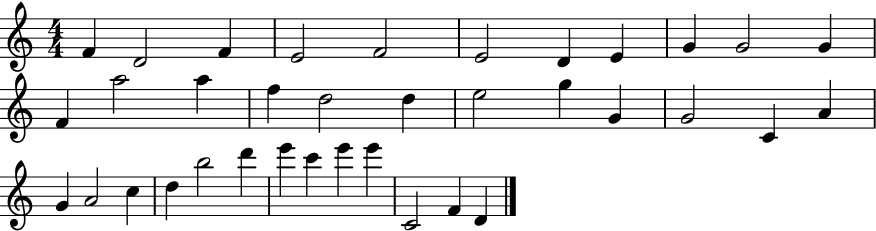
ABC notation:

X:1
T:
M:4/4
L:1/8
K:C
F2 D4 F2 | E4 F4 | E4 D2 E2 | G2 G4 G2 |
F2 a4 a2 | f2 d4 d2 | e4 g2 G2 | G4 C2 A2 |
G2 A4 c2 | d2 b4 d'2 | e'2 c'2 e'2 e'2 | C4 F2 D2 |]